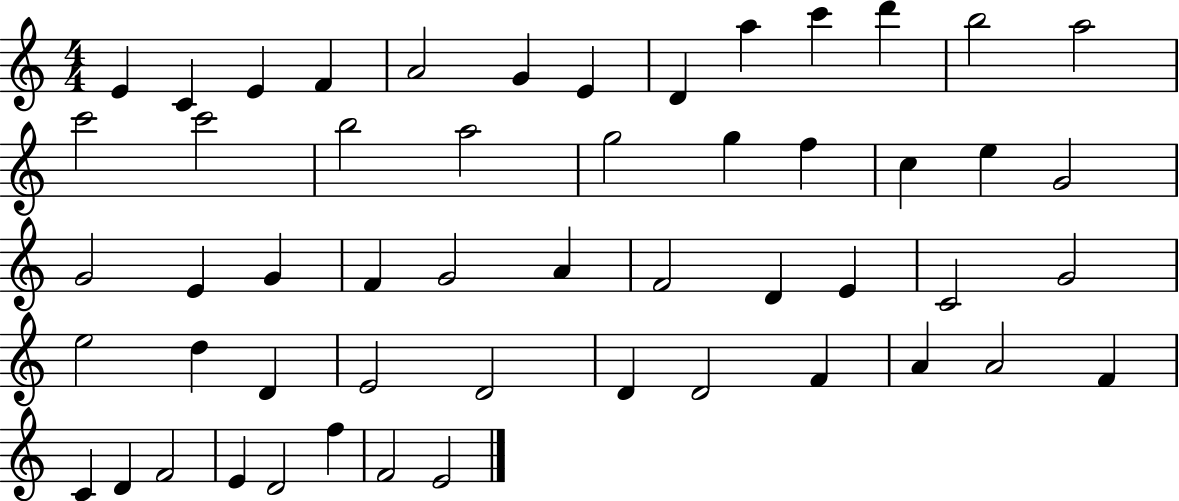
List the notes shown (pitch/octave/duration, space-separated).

E4/q C4/q E4/q F4/q A4/h G4/q E4/q D4/q A5/q C6/q D6/q B5/h A5/h C6/h C6/h B5/h A5/h G5/h G5/q F5/q C5/q E5/q G4/h G4/h E4/q G4/q F4/q G4/h A4/q F4/h D4/q E4/q C4/h G4/h E5/h D5/q D4/q E4/h D4/h D4/q D4/h F4/q A4/q A4/h F4/q C4/q D4/q F4/h E4/q D4/h F5/q F4/h E4/h